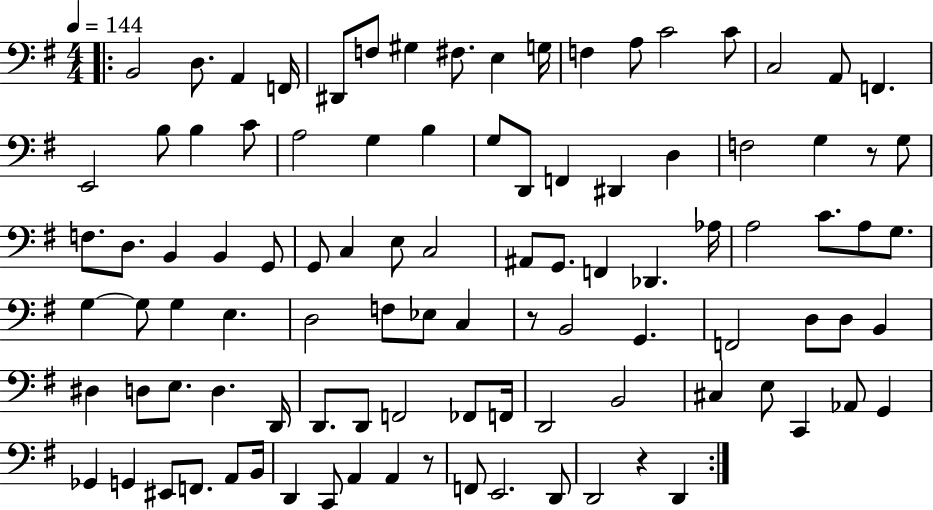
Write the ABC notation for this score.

X:1
T:
M:4/4
L:1/8
Q:1/4=144
K:G clef=bass
|: B,,4 D,3/2 A,,2 =F,,/2 | ^D,, =F, ^G,2 ^F,3/2 E,2 =G,/2 | =F,2 A, C4 C | C,4 A,, =F,,3 |
E,,4 B, B,2 C | A,4 G,2 B,2 | G, D,, =F,,2 ^D,,2 =D,2 | =F,4 G,2 z G, |
=F,3/2 D,3/2 B,,2 B,,2 G,, | G,, C,2 E, C,4 | ^A,, G,,3/2 =F,,2 _D,,3 _A,/2 | A,4 C3/2 A, G,3/2 |
G,2- G, G,2 E,3 | D,4 =F, _E, C,2 | z B,,4 G,,3 | =F,,4 D, D, B,,2 |
^D,2 =D, E,3/2 =D,3 =D,,/2 | D,,3/2 D,, =F,,4 _F,, =F,,/2 | D,,4 B,,4 | ^C,2 E, =C,,2 _A,, G,,2 |
_G,,2 =G,,2 ^E,, =F,,3/2 A,, B,,/2 | D,,2 C,, A,,2 A,,2 z | =F,, E,,6 D,, | D,,4 z2 D,,2 :|